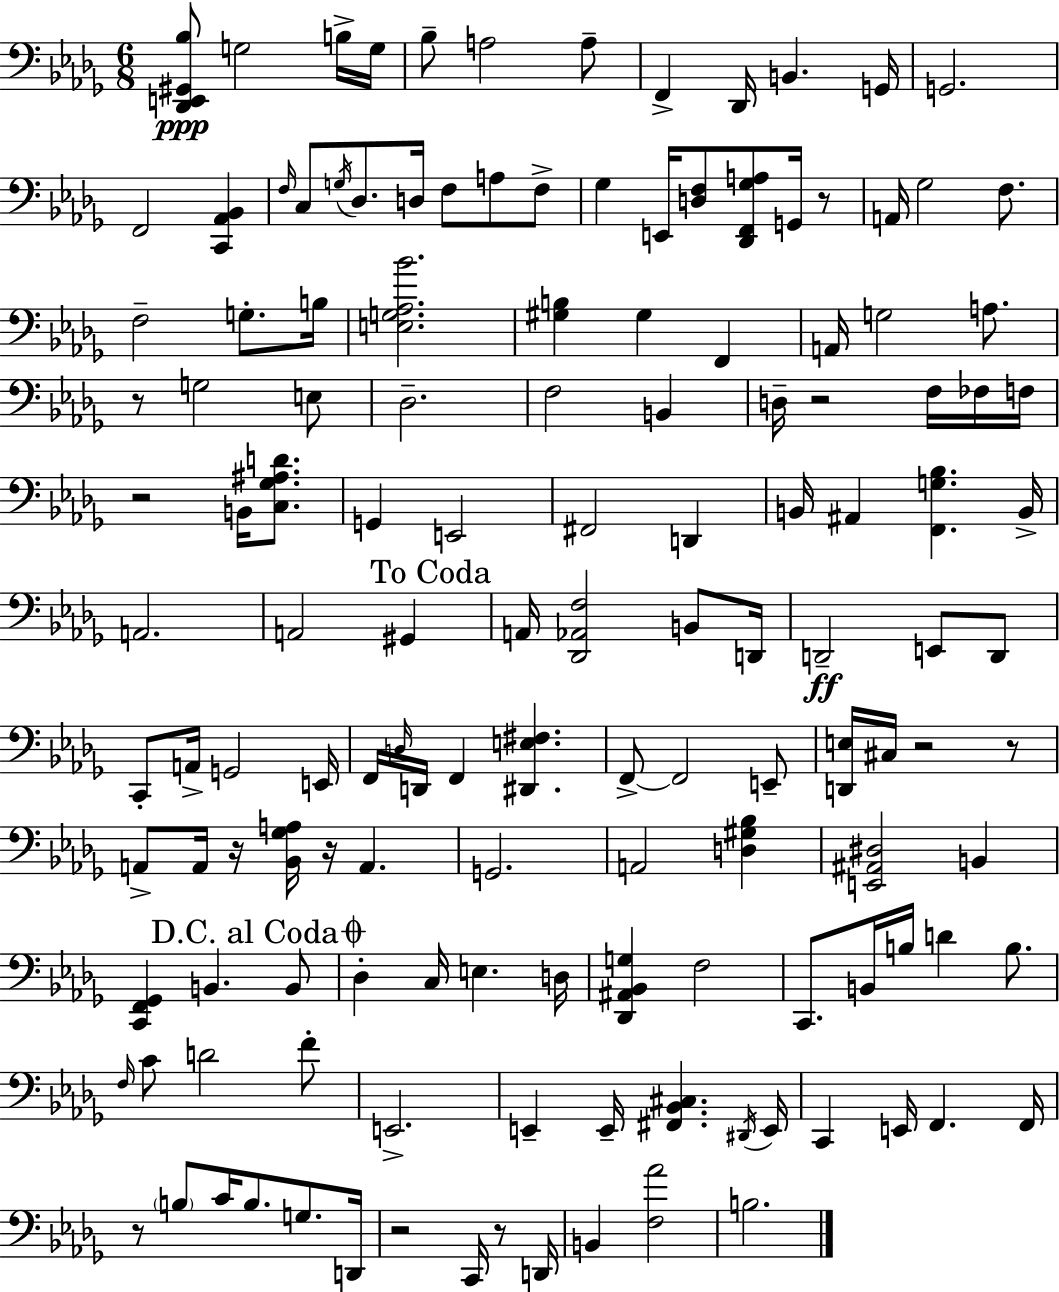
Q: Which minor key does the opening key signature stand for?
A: Bb minor